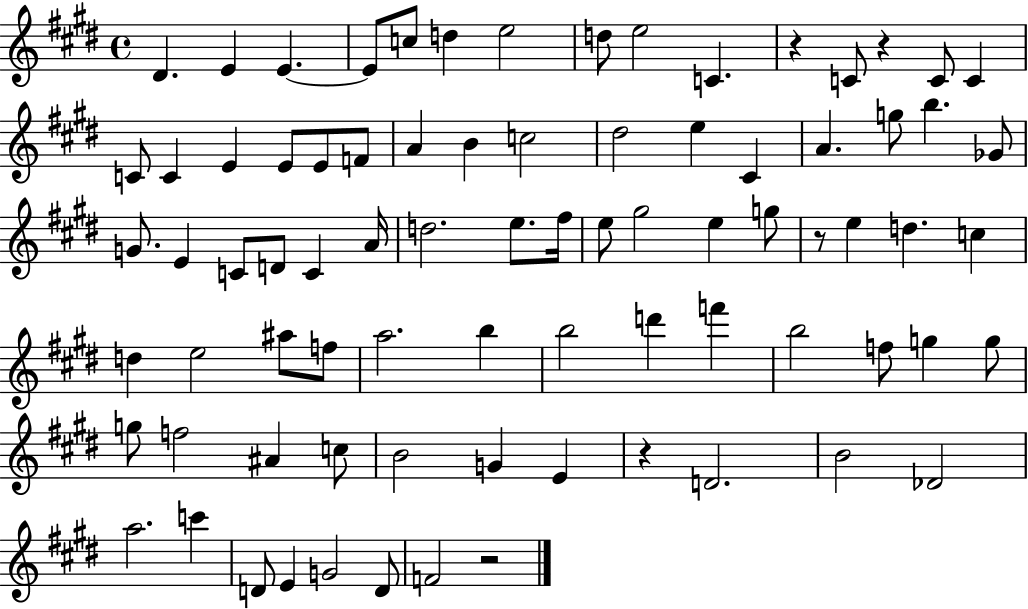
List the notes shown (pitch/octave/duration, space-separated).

D#4/q. E4/q E4/q. E4/e C5/e D5/q E5/h D5/e E5/h C4/q. R/q C4/e R/q C4/e C4/q C4/e C4/q E4/q E4/e E4/e F4/e A4/q B4/q C5/h D#5/h E5/q C#4/q A4/q. G5/e B5/q. Gb4/e G4/e. E4/q C4/e D4/e C4/q A4/s D5/h. E5/e. F#5/s E5/e G#5/h E5/q G5/e R/e E5/q D5/q. C5/q D5/q E5/h A#5/e F5/e A5/h. B5/q B5/h D6/q F6/q B5/h F5/e G5/q G5/e G5/e F5/h A#4/q C5/e B4/h G4/q E4/q R/q D4/h. B4/h Db4/h A5/h. C6/q D4/e E4/q G4/h D4/e F4/h R/h